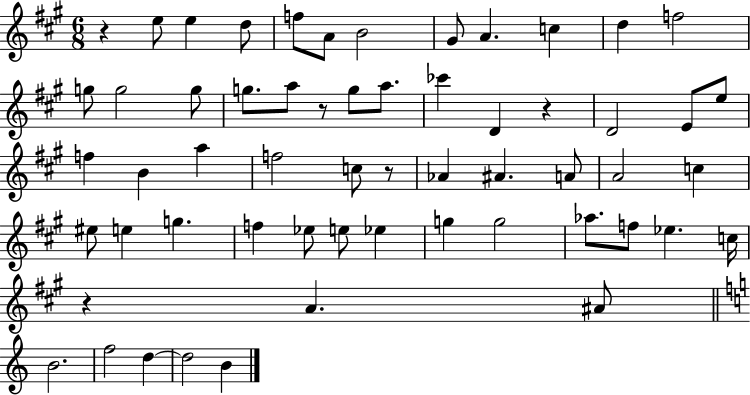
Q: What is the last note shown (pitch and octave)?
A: B4